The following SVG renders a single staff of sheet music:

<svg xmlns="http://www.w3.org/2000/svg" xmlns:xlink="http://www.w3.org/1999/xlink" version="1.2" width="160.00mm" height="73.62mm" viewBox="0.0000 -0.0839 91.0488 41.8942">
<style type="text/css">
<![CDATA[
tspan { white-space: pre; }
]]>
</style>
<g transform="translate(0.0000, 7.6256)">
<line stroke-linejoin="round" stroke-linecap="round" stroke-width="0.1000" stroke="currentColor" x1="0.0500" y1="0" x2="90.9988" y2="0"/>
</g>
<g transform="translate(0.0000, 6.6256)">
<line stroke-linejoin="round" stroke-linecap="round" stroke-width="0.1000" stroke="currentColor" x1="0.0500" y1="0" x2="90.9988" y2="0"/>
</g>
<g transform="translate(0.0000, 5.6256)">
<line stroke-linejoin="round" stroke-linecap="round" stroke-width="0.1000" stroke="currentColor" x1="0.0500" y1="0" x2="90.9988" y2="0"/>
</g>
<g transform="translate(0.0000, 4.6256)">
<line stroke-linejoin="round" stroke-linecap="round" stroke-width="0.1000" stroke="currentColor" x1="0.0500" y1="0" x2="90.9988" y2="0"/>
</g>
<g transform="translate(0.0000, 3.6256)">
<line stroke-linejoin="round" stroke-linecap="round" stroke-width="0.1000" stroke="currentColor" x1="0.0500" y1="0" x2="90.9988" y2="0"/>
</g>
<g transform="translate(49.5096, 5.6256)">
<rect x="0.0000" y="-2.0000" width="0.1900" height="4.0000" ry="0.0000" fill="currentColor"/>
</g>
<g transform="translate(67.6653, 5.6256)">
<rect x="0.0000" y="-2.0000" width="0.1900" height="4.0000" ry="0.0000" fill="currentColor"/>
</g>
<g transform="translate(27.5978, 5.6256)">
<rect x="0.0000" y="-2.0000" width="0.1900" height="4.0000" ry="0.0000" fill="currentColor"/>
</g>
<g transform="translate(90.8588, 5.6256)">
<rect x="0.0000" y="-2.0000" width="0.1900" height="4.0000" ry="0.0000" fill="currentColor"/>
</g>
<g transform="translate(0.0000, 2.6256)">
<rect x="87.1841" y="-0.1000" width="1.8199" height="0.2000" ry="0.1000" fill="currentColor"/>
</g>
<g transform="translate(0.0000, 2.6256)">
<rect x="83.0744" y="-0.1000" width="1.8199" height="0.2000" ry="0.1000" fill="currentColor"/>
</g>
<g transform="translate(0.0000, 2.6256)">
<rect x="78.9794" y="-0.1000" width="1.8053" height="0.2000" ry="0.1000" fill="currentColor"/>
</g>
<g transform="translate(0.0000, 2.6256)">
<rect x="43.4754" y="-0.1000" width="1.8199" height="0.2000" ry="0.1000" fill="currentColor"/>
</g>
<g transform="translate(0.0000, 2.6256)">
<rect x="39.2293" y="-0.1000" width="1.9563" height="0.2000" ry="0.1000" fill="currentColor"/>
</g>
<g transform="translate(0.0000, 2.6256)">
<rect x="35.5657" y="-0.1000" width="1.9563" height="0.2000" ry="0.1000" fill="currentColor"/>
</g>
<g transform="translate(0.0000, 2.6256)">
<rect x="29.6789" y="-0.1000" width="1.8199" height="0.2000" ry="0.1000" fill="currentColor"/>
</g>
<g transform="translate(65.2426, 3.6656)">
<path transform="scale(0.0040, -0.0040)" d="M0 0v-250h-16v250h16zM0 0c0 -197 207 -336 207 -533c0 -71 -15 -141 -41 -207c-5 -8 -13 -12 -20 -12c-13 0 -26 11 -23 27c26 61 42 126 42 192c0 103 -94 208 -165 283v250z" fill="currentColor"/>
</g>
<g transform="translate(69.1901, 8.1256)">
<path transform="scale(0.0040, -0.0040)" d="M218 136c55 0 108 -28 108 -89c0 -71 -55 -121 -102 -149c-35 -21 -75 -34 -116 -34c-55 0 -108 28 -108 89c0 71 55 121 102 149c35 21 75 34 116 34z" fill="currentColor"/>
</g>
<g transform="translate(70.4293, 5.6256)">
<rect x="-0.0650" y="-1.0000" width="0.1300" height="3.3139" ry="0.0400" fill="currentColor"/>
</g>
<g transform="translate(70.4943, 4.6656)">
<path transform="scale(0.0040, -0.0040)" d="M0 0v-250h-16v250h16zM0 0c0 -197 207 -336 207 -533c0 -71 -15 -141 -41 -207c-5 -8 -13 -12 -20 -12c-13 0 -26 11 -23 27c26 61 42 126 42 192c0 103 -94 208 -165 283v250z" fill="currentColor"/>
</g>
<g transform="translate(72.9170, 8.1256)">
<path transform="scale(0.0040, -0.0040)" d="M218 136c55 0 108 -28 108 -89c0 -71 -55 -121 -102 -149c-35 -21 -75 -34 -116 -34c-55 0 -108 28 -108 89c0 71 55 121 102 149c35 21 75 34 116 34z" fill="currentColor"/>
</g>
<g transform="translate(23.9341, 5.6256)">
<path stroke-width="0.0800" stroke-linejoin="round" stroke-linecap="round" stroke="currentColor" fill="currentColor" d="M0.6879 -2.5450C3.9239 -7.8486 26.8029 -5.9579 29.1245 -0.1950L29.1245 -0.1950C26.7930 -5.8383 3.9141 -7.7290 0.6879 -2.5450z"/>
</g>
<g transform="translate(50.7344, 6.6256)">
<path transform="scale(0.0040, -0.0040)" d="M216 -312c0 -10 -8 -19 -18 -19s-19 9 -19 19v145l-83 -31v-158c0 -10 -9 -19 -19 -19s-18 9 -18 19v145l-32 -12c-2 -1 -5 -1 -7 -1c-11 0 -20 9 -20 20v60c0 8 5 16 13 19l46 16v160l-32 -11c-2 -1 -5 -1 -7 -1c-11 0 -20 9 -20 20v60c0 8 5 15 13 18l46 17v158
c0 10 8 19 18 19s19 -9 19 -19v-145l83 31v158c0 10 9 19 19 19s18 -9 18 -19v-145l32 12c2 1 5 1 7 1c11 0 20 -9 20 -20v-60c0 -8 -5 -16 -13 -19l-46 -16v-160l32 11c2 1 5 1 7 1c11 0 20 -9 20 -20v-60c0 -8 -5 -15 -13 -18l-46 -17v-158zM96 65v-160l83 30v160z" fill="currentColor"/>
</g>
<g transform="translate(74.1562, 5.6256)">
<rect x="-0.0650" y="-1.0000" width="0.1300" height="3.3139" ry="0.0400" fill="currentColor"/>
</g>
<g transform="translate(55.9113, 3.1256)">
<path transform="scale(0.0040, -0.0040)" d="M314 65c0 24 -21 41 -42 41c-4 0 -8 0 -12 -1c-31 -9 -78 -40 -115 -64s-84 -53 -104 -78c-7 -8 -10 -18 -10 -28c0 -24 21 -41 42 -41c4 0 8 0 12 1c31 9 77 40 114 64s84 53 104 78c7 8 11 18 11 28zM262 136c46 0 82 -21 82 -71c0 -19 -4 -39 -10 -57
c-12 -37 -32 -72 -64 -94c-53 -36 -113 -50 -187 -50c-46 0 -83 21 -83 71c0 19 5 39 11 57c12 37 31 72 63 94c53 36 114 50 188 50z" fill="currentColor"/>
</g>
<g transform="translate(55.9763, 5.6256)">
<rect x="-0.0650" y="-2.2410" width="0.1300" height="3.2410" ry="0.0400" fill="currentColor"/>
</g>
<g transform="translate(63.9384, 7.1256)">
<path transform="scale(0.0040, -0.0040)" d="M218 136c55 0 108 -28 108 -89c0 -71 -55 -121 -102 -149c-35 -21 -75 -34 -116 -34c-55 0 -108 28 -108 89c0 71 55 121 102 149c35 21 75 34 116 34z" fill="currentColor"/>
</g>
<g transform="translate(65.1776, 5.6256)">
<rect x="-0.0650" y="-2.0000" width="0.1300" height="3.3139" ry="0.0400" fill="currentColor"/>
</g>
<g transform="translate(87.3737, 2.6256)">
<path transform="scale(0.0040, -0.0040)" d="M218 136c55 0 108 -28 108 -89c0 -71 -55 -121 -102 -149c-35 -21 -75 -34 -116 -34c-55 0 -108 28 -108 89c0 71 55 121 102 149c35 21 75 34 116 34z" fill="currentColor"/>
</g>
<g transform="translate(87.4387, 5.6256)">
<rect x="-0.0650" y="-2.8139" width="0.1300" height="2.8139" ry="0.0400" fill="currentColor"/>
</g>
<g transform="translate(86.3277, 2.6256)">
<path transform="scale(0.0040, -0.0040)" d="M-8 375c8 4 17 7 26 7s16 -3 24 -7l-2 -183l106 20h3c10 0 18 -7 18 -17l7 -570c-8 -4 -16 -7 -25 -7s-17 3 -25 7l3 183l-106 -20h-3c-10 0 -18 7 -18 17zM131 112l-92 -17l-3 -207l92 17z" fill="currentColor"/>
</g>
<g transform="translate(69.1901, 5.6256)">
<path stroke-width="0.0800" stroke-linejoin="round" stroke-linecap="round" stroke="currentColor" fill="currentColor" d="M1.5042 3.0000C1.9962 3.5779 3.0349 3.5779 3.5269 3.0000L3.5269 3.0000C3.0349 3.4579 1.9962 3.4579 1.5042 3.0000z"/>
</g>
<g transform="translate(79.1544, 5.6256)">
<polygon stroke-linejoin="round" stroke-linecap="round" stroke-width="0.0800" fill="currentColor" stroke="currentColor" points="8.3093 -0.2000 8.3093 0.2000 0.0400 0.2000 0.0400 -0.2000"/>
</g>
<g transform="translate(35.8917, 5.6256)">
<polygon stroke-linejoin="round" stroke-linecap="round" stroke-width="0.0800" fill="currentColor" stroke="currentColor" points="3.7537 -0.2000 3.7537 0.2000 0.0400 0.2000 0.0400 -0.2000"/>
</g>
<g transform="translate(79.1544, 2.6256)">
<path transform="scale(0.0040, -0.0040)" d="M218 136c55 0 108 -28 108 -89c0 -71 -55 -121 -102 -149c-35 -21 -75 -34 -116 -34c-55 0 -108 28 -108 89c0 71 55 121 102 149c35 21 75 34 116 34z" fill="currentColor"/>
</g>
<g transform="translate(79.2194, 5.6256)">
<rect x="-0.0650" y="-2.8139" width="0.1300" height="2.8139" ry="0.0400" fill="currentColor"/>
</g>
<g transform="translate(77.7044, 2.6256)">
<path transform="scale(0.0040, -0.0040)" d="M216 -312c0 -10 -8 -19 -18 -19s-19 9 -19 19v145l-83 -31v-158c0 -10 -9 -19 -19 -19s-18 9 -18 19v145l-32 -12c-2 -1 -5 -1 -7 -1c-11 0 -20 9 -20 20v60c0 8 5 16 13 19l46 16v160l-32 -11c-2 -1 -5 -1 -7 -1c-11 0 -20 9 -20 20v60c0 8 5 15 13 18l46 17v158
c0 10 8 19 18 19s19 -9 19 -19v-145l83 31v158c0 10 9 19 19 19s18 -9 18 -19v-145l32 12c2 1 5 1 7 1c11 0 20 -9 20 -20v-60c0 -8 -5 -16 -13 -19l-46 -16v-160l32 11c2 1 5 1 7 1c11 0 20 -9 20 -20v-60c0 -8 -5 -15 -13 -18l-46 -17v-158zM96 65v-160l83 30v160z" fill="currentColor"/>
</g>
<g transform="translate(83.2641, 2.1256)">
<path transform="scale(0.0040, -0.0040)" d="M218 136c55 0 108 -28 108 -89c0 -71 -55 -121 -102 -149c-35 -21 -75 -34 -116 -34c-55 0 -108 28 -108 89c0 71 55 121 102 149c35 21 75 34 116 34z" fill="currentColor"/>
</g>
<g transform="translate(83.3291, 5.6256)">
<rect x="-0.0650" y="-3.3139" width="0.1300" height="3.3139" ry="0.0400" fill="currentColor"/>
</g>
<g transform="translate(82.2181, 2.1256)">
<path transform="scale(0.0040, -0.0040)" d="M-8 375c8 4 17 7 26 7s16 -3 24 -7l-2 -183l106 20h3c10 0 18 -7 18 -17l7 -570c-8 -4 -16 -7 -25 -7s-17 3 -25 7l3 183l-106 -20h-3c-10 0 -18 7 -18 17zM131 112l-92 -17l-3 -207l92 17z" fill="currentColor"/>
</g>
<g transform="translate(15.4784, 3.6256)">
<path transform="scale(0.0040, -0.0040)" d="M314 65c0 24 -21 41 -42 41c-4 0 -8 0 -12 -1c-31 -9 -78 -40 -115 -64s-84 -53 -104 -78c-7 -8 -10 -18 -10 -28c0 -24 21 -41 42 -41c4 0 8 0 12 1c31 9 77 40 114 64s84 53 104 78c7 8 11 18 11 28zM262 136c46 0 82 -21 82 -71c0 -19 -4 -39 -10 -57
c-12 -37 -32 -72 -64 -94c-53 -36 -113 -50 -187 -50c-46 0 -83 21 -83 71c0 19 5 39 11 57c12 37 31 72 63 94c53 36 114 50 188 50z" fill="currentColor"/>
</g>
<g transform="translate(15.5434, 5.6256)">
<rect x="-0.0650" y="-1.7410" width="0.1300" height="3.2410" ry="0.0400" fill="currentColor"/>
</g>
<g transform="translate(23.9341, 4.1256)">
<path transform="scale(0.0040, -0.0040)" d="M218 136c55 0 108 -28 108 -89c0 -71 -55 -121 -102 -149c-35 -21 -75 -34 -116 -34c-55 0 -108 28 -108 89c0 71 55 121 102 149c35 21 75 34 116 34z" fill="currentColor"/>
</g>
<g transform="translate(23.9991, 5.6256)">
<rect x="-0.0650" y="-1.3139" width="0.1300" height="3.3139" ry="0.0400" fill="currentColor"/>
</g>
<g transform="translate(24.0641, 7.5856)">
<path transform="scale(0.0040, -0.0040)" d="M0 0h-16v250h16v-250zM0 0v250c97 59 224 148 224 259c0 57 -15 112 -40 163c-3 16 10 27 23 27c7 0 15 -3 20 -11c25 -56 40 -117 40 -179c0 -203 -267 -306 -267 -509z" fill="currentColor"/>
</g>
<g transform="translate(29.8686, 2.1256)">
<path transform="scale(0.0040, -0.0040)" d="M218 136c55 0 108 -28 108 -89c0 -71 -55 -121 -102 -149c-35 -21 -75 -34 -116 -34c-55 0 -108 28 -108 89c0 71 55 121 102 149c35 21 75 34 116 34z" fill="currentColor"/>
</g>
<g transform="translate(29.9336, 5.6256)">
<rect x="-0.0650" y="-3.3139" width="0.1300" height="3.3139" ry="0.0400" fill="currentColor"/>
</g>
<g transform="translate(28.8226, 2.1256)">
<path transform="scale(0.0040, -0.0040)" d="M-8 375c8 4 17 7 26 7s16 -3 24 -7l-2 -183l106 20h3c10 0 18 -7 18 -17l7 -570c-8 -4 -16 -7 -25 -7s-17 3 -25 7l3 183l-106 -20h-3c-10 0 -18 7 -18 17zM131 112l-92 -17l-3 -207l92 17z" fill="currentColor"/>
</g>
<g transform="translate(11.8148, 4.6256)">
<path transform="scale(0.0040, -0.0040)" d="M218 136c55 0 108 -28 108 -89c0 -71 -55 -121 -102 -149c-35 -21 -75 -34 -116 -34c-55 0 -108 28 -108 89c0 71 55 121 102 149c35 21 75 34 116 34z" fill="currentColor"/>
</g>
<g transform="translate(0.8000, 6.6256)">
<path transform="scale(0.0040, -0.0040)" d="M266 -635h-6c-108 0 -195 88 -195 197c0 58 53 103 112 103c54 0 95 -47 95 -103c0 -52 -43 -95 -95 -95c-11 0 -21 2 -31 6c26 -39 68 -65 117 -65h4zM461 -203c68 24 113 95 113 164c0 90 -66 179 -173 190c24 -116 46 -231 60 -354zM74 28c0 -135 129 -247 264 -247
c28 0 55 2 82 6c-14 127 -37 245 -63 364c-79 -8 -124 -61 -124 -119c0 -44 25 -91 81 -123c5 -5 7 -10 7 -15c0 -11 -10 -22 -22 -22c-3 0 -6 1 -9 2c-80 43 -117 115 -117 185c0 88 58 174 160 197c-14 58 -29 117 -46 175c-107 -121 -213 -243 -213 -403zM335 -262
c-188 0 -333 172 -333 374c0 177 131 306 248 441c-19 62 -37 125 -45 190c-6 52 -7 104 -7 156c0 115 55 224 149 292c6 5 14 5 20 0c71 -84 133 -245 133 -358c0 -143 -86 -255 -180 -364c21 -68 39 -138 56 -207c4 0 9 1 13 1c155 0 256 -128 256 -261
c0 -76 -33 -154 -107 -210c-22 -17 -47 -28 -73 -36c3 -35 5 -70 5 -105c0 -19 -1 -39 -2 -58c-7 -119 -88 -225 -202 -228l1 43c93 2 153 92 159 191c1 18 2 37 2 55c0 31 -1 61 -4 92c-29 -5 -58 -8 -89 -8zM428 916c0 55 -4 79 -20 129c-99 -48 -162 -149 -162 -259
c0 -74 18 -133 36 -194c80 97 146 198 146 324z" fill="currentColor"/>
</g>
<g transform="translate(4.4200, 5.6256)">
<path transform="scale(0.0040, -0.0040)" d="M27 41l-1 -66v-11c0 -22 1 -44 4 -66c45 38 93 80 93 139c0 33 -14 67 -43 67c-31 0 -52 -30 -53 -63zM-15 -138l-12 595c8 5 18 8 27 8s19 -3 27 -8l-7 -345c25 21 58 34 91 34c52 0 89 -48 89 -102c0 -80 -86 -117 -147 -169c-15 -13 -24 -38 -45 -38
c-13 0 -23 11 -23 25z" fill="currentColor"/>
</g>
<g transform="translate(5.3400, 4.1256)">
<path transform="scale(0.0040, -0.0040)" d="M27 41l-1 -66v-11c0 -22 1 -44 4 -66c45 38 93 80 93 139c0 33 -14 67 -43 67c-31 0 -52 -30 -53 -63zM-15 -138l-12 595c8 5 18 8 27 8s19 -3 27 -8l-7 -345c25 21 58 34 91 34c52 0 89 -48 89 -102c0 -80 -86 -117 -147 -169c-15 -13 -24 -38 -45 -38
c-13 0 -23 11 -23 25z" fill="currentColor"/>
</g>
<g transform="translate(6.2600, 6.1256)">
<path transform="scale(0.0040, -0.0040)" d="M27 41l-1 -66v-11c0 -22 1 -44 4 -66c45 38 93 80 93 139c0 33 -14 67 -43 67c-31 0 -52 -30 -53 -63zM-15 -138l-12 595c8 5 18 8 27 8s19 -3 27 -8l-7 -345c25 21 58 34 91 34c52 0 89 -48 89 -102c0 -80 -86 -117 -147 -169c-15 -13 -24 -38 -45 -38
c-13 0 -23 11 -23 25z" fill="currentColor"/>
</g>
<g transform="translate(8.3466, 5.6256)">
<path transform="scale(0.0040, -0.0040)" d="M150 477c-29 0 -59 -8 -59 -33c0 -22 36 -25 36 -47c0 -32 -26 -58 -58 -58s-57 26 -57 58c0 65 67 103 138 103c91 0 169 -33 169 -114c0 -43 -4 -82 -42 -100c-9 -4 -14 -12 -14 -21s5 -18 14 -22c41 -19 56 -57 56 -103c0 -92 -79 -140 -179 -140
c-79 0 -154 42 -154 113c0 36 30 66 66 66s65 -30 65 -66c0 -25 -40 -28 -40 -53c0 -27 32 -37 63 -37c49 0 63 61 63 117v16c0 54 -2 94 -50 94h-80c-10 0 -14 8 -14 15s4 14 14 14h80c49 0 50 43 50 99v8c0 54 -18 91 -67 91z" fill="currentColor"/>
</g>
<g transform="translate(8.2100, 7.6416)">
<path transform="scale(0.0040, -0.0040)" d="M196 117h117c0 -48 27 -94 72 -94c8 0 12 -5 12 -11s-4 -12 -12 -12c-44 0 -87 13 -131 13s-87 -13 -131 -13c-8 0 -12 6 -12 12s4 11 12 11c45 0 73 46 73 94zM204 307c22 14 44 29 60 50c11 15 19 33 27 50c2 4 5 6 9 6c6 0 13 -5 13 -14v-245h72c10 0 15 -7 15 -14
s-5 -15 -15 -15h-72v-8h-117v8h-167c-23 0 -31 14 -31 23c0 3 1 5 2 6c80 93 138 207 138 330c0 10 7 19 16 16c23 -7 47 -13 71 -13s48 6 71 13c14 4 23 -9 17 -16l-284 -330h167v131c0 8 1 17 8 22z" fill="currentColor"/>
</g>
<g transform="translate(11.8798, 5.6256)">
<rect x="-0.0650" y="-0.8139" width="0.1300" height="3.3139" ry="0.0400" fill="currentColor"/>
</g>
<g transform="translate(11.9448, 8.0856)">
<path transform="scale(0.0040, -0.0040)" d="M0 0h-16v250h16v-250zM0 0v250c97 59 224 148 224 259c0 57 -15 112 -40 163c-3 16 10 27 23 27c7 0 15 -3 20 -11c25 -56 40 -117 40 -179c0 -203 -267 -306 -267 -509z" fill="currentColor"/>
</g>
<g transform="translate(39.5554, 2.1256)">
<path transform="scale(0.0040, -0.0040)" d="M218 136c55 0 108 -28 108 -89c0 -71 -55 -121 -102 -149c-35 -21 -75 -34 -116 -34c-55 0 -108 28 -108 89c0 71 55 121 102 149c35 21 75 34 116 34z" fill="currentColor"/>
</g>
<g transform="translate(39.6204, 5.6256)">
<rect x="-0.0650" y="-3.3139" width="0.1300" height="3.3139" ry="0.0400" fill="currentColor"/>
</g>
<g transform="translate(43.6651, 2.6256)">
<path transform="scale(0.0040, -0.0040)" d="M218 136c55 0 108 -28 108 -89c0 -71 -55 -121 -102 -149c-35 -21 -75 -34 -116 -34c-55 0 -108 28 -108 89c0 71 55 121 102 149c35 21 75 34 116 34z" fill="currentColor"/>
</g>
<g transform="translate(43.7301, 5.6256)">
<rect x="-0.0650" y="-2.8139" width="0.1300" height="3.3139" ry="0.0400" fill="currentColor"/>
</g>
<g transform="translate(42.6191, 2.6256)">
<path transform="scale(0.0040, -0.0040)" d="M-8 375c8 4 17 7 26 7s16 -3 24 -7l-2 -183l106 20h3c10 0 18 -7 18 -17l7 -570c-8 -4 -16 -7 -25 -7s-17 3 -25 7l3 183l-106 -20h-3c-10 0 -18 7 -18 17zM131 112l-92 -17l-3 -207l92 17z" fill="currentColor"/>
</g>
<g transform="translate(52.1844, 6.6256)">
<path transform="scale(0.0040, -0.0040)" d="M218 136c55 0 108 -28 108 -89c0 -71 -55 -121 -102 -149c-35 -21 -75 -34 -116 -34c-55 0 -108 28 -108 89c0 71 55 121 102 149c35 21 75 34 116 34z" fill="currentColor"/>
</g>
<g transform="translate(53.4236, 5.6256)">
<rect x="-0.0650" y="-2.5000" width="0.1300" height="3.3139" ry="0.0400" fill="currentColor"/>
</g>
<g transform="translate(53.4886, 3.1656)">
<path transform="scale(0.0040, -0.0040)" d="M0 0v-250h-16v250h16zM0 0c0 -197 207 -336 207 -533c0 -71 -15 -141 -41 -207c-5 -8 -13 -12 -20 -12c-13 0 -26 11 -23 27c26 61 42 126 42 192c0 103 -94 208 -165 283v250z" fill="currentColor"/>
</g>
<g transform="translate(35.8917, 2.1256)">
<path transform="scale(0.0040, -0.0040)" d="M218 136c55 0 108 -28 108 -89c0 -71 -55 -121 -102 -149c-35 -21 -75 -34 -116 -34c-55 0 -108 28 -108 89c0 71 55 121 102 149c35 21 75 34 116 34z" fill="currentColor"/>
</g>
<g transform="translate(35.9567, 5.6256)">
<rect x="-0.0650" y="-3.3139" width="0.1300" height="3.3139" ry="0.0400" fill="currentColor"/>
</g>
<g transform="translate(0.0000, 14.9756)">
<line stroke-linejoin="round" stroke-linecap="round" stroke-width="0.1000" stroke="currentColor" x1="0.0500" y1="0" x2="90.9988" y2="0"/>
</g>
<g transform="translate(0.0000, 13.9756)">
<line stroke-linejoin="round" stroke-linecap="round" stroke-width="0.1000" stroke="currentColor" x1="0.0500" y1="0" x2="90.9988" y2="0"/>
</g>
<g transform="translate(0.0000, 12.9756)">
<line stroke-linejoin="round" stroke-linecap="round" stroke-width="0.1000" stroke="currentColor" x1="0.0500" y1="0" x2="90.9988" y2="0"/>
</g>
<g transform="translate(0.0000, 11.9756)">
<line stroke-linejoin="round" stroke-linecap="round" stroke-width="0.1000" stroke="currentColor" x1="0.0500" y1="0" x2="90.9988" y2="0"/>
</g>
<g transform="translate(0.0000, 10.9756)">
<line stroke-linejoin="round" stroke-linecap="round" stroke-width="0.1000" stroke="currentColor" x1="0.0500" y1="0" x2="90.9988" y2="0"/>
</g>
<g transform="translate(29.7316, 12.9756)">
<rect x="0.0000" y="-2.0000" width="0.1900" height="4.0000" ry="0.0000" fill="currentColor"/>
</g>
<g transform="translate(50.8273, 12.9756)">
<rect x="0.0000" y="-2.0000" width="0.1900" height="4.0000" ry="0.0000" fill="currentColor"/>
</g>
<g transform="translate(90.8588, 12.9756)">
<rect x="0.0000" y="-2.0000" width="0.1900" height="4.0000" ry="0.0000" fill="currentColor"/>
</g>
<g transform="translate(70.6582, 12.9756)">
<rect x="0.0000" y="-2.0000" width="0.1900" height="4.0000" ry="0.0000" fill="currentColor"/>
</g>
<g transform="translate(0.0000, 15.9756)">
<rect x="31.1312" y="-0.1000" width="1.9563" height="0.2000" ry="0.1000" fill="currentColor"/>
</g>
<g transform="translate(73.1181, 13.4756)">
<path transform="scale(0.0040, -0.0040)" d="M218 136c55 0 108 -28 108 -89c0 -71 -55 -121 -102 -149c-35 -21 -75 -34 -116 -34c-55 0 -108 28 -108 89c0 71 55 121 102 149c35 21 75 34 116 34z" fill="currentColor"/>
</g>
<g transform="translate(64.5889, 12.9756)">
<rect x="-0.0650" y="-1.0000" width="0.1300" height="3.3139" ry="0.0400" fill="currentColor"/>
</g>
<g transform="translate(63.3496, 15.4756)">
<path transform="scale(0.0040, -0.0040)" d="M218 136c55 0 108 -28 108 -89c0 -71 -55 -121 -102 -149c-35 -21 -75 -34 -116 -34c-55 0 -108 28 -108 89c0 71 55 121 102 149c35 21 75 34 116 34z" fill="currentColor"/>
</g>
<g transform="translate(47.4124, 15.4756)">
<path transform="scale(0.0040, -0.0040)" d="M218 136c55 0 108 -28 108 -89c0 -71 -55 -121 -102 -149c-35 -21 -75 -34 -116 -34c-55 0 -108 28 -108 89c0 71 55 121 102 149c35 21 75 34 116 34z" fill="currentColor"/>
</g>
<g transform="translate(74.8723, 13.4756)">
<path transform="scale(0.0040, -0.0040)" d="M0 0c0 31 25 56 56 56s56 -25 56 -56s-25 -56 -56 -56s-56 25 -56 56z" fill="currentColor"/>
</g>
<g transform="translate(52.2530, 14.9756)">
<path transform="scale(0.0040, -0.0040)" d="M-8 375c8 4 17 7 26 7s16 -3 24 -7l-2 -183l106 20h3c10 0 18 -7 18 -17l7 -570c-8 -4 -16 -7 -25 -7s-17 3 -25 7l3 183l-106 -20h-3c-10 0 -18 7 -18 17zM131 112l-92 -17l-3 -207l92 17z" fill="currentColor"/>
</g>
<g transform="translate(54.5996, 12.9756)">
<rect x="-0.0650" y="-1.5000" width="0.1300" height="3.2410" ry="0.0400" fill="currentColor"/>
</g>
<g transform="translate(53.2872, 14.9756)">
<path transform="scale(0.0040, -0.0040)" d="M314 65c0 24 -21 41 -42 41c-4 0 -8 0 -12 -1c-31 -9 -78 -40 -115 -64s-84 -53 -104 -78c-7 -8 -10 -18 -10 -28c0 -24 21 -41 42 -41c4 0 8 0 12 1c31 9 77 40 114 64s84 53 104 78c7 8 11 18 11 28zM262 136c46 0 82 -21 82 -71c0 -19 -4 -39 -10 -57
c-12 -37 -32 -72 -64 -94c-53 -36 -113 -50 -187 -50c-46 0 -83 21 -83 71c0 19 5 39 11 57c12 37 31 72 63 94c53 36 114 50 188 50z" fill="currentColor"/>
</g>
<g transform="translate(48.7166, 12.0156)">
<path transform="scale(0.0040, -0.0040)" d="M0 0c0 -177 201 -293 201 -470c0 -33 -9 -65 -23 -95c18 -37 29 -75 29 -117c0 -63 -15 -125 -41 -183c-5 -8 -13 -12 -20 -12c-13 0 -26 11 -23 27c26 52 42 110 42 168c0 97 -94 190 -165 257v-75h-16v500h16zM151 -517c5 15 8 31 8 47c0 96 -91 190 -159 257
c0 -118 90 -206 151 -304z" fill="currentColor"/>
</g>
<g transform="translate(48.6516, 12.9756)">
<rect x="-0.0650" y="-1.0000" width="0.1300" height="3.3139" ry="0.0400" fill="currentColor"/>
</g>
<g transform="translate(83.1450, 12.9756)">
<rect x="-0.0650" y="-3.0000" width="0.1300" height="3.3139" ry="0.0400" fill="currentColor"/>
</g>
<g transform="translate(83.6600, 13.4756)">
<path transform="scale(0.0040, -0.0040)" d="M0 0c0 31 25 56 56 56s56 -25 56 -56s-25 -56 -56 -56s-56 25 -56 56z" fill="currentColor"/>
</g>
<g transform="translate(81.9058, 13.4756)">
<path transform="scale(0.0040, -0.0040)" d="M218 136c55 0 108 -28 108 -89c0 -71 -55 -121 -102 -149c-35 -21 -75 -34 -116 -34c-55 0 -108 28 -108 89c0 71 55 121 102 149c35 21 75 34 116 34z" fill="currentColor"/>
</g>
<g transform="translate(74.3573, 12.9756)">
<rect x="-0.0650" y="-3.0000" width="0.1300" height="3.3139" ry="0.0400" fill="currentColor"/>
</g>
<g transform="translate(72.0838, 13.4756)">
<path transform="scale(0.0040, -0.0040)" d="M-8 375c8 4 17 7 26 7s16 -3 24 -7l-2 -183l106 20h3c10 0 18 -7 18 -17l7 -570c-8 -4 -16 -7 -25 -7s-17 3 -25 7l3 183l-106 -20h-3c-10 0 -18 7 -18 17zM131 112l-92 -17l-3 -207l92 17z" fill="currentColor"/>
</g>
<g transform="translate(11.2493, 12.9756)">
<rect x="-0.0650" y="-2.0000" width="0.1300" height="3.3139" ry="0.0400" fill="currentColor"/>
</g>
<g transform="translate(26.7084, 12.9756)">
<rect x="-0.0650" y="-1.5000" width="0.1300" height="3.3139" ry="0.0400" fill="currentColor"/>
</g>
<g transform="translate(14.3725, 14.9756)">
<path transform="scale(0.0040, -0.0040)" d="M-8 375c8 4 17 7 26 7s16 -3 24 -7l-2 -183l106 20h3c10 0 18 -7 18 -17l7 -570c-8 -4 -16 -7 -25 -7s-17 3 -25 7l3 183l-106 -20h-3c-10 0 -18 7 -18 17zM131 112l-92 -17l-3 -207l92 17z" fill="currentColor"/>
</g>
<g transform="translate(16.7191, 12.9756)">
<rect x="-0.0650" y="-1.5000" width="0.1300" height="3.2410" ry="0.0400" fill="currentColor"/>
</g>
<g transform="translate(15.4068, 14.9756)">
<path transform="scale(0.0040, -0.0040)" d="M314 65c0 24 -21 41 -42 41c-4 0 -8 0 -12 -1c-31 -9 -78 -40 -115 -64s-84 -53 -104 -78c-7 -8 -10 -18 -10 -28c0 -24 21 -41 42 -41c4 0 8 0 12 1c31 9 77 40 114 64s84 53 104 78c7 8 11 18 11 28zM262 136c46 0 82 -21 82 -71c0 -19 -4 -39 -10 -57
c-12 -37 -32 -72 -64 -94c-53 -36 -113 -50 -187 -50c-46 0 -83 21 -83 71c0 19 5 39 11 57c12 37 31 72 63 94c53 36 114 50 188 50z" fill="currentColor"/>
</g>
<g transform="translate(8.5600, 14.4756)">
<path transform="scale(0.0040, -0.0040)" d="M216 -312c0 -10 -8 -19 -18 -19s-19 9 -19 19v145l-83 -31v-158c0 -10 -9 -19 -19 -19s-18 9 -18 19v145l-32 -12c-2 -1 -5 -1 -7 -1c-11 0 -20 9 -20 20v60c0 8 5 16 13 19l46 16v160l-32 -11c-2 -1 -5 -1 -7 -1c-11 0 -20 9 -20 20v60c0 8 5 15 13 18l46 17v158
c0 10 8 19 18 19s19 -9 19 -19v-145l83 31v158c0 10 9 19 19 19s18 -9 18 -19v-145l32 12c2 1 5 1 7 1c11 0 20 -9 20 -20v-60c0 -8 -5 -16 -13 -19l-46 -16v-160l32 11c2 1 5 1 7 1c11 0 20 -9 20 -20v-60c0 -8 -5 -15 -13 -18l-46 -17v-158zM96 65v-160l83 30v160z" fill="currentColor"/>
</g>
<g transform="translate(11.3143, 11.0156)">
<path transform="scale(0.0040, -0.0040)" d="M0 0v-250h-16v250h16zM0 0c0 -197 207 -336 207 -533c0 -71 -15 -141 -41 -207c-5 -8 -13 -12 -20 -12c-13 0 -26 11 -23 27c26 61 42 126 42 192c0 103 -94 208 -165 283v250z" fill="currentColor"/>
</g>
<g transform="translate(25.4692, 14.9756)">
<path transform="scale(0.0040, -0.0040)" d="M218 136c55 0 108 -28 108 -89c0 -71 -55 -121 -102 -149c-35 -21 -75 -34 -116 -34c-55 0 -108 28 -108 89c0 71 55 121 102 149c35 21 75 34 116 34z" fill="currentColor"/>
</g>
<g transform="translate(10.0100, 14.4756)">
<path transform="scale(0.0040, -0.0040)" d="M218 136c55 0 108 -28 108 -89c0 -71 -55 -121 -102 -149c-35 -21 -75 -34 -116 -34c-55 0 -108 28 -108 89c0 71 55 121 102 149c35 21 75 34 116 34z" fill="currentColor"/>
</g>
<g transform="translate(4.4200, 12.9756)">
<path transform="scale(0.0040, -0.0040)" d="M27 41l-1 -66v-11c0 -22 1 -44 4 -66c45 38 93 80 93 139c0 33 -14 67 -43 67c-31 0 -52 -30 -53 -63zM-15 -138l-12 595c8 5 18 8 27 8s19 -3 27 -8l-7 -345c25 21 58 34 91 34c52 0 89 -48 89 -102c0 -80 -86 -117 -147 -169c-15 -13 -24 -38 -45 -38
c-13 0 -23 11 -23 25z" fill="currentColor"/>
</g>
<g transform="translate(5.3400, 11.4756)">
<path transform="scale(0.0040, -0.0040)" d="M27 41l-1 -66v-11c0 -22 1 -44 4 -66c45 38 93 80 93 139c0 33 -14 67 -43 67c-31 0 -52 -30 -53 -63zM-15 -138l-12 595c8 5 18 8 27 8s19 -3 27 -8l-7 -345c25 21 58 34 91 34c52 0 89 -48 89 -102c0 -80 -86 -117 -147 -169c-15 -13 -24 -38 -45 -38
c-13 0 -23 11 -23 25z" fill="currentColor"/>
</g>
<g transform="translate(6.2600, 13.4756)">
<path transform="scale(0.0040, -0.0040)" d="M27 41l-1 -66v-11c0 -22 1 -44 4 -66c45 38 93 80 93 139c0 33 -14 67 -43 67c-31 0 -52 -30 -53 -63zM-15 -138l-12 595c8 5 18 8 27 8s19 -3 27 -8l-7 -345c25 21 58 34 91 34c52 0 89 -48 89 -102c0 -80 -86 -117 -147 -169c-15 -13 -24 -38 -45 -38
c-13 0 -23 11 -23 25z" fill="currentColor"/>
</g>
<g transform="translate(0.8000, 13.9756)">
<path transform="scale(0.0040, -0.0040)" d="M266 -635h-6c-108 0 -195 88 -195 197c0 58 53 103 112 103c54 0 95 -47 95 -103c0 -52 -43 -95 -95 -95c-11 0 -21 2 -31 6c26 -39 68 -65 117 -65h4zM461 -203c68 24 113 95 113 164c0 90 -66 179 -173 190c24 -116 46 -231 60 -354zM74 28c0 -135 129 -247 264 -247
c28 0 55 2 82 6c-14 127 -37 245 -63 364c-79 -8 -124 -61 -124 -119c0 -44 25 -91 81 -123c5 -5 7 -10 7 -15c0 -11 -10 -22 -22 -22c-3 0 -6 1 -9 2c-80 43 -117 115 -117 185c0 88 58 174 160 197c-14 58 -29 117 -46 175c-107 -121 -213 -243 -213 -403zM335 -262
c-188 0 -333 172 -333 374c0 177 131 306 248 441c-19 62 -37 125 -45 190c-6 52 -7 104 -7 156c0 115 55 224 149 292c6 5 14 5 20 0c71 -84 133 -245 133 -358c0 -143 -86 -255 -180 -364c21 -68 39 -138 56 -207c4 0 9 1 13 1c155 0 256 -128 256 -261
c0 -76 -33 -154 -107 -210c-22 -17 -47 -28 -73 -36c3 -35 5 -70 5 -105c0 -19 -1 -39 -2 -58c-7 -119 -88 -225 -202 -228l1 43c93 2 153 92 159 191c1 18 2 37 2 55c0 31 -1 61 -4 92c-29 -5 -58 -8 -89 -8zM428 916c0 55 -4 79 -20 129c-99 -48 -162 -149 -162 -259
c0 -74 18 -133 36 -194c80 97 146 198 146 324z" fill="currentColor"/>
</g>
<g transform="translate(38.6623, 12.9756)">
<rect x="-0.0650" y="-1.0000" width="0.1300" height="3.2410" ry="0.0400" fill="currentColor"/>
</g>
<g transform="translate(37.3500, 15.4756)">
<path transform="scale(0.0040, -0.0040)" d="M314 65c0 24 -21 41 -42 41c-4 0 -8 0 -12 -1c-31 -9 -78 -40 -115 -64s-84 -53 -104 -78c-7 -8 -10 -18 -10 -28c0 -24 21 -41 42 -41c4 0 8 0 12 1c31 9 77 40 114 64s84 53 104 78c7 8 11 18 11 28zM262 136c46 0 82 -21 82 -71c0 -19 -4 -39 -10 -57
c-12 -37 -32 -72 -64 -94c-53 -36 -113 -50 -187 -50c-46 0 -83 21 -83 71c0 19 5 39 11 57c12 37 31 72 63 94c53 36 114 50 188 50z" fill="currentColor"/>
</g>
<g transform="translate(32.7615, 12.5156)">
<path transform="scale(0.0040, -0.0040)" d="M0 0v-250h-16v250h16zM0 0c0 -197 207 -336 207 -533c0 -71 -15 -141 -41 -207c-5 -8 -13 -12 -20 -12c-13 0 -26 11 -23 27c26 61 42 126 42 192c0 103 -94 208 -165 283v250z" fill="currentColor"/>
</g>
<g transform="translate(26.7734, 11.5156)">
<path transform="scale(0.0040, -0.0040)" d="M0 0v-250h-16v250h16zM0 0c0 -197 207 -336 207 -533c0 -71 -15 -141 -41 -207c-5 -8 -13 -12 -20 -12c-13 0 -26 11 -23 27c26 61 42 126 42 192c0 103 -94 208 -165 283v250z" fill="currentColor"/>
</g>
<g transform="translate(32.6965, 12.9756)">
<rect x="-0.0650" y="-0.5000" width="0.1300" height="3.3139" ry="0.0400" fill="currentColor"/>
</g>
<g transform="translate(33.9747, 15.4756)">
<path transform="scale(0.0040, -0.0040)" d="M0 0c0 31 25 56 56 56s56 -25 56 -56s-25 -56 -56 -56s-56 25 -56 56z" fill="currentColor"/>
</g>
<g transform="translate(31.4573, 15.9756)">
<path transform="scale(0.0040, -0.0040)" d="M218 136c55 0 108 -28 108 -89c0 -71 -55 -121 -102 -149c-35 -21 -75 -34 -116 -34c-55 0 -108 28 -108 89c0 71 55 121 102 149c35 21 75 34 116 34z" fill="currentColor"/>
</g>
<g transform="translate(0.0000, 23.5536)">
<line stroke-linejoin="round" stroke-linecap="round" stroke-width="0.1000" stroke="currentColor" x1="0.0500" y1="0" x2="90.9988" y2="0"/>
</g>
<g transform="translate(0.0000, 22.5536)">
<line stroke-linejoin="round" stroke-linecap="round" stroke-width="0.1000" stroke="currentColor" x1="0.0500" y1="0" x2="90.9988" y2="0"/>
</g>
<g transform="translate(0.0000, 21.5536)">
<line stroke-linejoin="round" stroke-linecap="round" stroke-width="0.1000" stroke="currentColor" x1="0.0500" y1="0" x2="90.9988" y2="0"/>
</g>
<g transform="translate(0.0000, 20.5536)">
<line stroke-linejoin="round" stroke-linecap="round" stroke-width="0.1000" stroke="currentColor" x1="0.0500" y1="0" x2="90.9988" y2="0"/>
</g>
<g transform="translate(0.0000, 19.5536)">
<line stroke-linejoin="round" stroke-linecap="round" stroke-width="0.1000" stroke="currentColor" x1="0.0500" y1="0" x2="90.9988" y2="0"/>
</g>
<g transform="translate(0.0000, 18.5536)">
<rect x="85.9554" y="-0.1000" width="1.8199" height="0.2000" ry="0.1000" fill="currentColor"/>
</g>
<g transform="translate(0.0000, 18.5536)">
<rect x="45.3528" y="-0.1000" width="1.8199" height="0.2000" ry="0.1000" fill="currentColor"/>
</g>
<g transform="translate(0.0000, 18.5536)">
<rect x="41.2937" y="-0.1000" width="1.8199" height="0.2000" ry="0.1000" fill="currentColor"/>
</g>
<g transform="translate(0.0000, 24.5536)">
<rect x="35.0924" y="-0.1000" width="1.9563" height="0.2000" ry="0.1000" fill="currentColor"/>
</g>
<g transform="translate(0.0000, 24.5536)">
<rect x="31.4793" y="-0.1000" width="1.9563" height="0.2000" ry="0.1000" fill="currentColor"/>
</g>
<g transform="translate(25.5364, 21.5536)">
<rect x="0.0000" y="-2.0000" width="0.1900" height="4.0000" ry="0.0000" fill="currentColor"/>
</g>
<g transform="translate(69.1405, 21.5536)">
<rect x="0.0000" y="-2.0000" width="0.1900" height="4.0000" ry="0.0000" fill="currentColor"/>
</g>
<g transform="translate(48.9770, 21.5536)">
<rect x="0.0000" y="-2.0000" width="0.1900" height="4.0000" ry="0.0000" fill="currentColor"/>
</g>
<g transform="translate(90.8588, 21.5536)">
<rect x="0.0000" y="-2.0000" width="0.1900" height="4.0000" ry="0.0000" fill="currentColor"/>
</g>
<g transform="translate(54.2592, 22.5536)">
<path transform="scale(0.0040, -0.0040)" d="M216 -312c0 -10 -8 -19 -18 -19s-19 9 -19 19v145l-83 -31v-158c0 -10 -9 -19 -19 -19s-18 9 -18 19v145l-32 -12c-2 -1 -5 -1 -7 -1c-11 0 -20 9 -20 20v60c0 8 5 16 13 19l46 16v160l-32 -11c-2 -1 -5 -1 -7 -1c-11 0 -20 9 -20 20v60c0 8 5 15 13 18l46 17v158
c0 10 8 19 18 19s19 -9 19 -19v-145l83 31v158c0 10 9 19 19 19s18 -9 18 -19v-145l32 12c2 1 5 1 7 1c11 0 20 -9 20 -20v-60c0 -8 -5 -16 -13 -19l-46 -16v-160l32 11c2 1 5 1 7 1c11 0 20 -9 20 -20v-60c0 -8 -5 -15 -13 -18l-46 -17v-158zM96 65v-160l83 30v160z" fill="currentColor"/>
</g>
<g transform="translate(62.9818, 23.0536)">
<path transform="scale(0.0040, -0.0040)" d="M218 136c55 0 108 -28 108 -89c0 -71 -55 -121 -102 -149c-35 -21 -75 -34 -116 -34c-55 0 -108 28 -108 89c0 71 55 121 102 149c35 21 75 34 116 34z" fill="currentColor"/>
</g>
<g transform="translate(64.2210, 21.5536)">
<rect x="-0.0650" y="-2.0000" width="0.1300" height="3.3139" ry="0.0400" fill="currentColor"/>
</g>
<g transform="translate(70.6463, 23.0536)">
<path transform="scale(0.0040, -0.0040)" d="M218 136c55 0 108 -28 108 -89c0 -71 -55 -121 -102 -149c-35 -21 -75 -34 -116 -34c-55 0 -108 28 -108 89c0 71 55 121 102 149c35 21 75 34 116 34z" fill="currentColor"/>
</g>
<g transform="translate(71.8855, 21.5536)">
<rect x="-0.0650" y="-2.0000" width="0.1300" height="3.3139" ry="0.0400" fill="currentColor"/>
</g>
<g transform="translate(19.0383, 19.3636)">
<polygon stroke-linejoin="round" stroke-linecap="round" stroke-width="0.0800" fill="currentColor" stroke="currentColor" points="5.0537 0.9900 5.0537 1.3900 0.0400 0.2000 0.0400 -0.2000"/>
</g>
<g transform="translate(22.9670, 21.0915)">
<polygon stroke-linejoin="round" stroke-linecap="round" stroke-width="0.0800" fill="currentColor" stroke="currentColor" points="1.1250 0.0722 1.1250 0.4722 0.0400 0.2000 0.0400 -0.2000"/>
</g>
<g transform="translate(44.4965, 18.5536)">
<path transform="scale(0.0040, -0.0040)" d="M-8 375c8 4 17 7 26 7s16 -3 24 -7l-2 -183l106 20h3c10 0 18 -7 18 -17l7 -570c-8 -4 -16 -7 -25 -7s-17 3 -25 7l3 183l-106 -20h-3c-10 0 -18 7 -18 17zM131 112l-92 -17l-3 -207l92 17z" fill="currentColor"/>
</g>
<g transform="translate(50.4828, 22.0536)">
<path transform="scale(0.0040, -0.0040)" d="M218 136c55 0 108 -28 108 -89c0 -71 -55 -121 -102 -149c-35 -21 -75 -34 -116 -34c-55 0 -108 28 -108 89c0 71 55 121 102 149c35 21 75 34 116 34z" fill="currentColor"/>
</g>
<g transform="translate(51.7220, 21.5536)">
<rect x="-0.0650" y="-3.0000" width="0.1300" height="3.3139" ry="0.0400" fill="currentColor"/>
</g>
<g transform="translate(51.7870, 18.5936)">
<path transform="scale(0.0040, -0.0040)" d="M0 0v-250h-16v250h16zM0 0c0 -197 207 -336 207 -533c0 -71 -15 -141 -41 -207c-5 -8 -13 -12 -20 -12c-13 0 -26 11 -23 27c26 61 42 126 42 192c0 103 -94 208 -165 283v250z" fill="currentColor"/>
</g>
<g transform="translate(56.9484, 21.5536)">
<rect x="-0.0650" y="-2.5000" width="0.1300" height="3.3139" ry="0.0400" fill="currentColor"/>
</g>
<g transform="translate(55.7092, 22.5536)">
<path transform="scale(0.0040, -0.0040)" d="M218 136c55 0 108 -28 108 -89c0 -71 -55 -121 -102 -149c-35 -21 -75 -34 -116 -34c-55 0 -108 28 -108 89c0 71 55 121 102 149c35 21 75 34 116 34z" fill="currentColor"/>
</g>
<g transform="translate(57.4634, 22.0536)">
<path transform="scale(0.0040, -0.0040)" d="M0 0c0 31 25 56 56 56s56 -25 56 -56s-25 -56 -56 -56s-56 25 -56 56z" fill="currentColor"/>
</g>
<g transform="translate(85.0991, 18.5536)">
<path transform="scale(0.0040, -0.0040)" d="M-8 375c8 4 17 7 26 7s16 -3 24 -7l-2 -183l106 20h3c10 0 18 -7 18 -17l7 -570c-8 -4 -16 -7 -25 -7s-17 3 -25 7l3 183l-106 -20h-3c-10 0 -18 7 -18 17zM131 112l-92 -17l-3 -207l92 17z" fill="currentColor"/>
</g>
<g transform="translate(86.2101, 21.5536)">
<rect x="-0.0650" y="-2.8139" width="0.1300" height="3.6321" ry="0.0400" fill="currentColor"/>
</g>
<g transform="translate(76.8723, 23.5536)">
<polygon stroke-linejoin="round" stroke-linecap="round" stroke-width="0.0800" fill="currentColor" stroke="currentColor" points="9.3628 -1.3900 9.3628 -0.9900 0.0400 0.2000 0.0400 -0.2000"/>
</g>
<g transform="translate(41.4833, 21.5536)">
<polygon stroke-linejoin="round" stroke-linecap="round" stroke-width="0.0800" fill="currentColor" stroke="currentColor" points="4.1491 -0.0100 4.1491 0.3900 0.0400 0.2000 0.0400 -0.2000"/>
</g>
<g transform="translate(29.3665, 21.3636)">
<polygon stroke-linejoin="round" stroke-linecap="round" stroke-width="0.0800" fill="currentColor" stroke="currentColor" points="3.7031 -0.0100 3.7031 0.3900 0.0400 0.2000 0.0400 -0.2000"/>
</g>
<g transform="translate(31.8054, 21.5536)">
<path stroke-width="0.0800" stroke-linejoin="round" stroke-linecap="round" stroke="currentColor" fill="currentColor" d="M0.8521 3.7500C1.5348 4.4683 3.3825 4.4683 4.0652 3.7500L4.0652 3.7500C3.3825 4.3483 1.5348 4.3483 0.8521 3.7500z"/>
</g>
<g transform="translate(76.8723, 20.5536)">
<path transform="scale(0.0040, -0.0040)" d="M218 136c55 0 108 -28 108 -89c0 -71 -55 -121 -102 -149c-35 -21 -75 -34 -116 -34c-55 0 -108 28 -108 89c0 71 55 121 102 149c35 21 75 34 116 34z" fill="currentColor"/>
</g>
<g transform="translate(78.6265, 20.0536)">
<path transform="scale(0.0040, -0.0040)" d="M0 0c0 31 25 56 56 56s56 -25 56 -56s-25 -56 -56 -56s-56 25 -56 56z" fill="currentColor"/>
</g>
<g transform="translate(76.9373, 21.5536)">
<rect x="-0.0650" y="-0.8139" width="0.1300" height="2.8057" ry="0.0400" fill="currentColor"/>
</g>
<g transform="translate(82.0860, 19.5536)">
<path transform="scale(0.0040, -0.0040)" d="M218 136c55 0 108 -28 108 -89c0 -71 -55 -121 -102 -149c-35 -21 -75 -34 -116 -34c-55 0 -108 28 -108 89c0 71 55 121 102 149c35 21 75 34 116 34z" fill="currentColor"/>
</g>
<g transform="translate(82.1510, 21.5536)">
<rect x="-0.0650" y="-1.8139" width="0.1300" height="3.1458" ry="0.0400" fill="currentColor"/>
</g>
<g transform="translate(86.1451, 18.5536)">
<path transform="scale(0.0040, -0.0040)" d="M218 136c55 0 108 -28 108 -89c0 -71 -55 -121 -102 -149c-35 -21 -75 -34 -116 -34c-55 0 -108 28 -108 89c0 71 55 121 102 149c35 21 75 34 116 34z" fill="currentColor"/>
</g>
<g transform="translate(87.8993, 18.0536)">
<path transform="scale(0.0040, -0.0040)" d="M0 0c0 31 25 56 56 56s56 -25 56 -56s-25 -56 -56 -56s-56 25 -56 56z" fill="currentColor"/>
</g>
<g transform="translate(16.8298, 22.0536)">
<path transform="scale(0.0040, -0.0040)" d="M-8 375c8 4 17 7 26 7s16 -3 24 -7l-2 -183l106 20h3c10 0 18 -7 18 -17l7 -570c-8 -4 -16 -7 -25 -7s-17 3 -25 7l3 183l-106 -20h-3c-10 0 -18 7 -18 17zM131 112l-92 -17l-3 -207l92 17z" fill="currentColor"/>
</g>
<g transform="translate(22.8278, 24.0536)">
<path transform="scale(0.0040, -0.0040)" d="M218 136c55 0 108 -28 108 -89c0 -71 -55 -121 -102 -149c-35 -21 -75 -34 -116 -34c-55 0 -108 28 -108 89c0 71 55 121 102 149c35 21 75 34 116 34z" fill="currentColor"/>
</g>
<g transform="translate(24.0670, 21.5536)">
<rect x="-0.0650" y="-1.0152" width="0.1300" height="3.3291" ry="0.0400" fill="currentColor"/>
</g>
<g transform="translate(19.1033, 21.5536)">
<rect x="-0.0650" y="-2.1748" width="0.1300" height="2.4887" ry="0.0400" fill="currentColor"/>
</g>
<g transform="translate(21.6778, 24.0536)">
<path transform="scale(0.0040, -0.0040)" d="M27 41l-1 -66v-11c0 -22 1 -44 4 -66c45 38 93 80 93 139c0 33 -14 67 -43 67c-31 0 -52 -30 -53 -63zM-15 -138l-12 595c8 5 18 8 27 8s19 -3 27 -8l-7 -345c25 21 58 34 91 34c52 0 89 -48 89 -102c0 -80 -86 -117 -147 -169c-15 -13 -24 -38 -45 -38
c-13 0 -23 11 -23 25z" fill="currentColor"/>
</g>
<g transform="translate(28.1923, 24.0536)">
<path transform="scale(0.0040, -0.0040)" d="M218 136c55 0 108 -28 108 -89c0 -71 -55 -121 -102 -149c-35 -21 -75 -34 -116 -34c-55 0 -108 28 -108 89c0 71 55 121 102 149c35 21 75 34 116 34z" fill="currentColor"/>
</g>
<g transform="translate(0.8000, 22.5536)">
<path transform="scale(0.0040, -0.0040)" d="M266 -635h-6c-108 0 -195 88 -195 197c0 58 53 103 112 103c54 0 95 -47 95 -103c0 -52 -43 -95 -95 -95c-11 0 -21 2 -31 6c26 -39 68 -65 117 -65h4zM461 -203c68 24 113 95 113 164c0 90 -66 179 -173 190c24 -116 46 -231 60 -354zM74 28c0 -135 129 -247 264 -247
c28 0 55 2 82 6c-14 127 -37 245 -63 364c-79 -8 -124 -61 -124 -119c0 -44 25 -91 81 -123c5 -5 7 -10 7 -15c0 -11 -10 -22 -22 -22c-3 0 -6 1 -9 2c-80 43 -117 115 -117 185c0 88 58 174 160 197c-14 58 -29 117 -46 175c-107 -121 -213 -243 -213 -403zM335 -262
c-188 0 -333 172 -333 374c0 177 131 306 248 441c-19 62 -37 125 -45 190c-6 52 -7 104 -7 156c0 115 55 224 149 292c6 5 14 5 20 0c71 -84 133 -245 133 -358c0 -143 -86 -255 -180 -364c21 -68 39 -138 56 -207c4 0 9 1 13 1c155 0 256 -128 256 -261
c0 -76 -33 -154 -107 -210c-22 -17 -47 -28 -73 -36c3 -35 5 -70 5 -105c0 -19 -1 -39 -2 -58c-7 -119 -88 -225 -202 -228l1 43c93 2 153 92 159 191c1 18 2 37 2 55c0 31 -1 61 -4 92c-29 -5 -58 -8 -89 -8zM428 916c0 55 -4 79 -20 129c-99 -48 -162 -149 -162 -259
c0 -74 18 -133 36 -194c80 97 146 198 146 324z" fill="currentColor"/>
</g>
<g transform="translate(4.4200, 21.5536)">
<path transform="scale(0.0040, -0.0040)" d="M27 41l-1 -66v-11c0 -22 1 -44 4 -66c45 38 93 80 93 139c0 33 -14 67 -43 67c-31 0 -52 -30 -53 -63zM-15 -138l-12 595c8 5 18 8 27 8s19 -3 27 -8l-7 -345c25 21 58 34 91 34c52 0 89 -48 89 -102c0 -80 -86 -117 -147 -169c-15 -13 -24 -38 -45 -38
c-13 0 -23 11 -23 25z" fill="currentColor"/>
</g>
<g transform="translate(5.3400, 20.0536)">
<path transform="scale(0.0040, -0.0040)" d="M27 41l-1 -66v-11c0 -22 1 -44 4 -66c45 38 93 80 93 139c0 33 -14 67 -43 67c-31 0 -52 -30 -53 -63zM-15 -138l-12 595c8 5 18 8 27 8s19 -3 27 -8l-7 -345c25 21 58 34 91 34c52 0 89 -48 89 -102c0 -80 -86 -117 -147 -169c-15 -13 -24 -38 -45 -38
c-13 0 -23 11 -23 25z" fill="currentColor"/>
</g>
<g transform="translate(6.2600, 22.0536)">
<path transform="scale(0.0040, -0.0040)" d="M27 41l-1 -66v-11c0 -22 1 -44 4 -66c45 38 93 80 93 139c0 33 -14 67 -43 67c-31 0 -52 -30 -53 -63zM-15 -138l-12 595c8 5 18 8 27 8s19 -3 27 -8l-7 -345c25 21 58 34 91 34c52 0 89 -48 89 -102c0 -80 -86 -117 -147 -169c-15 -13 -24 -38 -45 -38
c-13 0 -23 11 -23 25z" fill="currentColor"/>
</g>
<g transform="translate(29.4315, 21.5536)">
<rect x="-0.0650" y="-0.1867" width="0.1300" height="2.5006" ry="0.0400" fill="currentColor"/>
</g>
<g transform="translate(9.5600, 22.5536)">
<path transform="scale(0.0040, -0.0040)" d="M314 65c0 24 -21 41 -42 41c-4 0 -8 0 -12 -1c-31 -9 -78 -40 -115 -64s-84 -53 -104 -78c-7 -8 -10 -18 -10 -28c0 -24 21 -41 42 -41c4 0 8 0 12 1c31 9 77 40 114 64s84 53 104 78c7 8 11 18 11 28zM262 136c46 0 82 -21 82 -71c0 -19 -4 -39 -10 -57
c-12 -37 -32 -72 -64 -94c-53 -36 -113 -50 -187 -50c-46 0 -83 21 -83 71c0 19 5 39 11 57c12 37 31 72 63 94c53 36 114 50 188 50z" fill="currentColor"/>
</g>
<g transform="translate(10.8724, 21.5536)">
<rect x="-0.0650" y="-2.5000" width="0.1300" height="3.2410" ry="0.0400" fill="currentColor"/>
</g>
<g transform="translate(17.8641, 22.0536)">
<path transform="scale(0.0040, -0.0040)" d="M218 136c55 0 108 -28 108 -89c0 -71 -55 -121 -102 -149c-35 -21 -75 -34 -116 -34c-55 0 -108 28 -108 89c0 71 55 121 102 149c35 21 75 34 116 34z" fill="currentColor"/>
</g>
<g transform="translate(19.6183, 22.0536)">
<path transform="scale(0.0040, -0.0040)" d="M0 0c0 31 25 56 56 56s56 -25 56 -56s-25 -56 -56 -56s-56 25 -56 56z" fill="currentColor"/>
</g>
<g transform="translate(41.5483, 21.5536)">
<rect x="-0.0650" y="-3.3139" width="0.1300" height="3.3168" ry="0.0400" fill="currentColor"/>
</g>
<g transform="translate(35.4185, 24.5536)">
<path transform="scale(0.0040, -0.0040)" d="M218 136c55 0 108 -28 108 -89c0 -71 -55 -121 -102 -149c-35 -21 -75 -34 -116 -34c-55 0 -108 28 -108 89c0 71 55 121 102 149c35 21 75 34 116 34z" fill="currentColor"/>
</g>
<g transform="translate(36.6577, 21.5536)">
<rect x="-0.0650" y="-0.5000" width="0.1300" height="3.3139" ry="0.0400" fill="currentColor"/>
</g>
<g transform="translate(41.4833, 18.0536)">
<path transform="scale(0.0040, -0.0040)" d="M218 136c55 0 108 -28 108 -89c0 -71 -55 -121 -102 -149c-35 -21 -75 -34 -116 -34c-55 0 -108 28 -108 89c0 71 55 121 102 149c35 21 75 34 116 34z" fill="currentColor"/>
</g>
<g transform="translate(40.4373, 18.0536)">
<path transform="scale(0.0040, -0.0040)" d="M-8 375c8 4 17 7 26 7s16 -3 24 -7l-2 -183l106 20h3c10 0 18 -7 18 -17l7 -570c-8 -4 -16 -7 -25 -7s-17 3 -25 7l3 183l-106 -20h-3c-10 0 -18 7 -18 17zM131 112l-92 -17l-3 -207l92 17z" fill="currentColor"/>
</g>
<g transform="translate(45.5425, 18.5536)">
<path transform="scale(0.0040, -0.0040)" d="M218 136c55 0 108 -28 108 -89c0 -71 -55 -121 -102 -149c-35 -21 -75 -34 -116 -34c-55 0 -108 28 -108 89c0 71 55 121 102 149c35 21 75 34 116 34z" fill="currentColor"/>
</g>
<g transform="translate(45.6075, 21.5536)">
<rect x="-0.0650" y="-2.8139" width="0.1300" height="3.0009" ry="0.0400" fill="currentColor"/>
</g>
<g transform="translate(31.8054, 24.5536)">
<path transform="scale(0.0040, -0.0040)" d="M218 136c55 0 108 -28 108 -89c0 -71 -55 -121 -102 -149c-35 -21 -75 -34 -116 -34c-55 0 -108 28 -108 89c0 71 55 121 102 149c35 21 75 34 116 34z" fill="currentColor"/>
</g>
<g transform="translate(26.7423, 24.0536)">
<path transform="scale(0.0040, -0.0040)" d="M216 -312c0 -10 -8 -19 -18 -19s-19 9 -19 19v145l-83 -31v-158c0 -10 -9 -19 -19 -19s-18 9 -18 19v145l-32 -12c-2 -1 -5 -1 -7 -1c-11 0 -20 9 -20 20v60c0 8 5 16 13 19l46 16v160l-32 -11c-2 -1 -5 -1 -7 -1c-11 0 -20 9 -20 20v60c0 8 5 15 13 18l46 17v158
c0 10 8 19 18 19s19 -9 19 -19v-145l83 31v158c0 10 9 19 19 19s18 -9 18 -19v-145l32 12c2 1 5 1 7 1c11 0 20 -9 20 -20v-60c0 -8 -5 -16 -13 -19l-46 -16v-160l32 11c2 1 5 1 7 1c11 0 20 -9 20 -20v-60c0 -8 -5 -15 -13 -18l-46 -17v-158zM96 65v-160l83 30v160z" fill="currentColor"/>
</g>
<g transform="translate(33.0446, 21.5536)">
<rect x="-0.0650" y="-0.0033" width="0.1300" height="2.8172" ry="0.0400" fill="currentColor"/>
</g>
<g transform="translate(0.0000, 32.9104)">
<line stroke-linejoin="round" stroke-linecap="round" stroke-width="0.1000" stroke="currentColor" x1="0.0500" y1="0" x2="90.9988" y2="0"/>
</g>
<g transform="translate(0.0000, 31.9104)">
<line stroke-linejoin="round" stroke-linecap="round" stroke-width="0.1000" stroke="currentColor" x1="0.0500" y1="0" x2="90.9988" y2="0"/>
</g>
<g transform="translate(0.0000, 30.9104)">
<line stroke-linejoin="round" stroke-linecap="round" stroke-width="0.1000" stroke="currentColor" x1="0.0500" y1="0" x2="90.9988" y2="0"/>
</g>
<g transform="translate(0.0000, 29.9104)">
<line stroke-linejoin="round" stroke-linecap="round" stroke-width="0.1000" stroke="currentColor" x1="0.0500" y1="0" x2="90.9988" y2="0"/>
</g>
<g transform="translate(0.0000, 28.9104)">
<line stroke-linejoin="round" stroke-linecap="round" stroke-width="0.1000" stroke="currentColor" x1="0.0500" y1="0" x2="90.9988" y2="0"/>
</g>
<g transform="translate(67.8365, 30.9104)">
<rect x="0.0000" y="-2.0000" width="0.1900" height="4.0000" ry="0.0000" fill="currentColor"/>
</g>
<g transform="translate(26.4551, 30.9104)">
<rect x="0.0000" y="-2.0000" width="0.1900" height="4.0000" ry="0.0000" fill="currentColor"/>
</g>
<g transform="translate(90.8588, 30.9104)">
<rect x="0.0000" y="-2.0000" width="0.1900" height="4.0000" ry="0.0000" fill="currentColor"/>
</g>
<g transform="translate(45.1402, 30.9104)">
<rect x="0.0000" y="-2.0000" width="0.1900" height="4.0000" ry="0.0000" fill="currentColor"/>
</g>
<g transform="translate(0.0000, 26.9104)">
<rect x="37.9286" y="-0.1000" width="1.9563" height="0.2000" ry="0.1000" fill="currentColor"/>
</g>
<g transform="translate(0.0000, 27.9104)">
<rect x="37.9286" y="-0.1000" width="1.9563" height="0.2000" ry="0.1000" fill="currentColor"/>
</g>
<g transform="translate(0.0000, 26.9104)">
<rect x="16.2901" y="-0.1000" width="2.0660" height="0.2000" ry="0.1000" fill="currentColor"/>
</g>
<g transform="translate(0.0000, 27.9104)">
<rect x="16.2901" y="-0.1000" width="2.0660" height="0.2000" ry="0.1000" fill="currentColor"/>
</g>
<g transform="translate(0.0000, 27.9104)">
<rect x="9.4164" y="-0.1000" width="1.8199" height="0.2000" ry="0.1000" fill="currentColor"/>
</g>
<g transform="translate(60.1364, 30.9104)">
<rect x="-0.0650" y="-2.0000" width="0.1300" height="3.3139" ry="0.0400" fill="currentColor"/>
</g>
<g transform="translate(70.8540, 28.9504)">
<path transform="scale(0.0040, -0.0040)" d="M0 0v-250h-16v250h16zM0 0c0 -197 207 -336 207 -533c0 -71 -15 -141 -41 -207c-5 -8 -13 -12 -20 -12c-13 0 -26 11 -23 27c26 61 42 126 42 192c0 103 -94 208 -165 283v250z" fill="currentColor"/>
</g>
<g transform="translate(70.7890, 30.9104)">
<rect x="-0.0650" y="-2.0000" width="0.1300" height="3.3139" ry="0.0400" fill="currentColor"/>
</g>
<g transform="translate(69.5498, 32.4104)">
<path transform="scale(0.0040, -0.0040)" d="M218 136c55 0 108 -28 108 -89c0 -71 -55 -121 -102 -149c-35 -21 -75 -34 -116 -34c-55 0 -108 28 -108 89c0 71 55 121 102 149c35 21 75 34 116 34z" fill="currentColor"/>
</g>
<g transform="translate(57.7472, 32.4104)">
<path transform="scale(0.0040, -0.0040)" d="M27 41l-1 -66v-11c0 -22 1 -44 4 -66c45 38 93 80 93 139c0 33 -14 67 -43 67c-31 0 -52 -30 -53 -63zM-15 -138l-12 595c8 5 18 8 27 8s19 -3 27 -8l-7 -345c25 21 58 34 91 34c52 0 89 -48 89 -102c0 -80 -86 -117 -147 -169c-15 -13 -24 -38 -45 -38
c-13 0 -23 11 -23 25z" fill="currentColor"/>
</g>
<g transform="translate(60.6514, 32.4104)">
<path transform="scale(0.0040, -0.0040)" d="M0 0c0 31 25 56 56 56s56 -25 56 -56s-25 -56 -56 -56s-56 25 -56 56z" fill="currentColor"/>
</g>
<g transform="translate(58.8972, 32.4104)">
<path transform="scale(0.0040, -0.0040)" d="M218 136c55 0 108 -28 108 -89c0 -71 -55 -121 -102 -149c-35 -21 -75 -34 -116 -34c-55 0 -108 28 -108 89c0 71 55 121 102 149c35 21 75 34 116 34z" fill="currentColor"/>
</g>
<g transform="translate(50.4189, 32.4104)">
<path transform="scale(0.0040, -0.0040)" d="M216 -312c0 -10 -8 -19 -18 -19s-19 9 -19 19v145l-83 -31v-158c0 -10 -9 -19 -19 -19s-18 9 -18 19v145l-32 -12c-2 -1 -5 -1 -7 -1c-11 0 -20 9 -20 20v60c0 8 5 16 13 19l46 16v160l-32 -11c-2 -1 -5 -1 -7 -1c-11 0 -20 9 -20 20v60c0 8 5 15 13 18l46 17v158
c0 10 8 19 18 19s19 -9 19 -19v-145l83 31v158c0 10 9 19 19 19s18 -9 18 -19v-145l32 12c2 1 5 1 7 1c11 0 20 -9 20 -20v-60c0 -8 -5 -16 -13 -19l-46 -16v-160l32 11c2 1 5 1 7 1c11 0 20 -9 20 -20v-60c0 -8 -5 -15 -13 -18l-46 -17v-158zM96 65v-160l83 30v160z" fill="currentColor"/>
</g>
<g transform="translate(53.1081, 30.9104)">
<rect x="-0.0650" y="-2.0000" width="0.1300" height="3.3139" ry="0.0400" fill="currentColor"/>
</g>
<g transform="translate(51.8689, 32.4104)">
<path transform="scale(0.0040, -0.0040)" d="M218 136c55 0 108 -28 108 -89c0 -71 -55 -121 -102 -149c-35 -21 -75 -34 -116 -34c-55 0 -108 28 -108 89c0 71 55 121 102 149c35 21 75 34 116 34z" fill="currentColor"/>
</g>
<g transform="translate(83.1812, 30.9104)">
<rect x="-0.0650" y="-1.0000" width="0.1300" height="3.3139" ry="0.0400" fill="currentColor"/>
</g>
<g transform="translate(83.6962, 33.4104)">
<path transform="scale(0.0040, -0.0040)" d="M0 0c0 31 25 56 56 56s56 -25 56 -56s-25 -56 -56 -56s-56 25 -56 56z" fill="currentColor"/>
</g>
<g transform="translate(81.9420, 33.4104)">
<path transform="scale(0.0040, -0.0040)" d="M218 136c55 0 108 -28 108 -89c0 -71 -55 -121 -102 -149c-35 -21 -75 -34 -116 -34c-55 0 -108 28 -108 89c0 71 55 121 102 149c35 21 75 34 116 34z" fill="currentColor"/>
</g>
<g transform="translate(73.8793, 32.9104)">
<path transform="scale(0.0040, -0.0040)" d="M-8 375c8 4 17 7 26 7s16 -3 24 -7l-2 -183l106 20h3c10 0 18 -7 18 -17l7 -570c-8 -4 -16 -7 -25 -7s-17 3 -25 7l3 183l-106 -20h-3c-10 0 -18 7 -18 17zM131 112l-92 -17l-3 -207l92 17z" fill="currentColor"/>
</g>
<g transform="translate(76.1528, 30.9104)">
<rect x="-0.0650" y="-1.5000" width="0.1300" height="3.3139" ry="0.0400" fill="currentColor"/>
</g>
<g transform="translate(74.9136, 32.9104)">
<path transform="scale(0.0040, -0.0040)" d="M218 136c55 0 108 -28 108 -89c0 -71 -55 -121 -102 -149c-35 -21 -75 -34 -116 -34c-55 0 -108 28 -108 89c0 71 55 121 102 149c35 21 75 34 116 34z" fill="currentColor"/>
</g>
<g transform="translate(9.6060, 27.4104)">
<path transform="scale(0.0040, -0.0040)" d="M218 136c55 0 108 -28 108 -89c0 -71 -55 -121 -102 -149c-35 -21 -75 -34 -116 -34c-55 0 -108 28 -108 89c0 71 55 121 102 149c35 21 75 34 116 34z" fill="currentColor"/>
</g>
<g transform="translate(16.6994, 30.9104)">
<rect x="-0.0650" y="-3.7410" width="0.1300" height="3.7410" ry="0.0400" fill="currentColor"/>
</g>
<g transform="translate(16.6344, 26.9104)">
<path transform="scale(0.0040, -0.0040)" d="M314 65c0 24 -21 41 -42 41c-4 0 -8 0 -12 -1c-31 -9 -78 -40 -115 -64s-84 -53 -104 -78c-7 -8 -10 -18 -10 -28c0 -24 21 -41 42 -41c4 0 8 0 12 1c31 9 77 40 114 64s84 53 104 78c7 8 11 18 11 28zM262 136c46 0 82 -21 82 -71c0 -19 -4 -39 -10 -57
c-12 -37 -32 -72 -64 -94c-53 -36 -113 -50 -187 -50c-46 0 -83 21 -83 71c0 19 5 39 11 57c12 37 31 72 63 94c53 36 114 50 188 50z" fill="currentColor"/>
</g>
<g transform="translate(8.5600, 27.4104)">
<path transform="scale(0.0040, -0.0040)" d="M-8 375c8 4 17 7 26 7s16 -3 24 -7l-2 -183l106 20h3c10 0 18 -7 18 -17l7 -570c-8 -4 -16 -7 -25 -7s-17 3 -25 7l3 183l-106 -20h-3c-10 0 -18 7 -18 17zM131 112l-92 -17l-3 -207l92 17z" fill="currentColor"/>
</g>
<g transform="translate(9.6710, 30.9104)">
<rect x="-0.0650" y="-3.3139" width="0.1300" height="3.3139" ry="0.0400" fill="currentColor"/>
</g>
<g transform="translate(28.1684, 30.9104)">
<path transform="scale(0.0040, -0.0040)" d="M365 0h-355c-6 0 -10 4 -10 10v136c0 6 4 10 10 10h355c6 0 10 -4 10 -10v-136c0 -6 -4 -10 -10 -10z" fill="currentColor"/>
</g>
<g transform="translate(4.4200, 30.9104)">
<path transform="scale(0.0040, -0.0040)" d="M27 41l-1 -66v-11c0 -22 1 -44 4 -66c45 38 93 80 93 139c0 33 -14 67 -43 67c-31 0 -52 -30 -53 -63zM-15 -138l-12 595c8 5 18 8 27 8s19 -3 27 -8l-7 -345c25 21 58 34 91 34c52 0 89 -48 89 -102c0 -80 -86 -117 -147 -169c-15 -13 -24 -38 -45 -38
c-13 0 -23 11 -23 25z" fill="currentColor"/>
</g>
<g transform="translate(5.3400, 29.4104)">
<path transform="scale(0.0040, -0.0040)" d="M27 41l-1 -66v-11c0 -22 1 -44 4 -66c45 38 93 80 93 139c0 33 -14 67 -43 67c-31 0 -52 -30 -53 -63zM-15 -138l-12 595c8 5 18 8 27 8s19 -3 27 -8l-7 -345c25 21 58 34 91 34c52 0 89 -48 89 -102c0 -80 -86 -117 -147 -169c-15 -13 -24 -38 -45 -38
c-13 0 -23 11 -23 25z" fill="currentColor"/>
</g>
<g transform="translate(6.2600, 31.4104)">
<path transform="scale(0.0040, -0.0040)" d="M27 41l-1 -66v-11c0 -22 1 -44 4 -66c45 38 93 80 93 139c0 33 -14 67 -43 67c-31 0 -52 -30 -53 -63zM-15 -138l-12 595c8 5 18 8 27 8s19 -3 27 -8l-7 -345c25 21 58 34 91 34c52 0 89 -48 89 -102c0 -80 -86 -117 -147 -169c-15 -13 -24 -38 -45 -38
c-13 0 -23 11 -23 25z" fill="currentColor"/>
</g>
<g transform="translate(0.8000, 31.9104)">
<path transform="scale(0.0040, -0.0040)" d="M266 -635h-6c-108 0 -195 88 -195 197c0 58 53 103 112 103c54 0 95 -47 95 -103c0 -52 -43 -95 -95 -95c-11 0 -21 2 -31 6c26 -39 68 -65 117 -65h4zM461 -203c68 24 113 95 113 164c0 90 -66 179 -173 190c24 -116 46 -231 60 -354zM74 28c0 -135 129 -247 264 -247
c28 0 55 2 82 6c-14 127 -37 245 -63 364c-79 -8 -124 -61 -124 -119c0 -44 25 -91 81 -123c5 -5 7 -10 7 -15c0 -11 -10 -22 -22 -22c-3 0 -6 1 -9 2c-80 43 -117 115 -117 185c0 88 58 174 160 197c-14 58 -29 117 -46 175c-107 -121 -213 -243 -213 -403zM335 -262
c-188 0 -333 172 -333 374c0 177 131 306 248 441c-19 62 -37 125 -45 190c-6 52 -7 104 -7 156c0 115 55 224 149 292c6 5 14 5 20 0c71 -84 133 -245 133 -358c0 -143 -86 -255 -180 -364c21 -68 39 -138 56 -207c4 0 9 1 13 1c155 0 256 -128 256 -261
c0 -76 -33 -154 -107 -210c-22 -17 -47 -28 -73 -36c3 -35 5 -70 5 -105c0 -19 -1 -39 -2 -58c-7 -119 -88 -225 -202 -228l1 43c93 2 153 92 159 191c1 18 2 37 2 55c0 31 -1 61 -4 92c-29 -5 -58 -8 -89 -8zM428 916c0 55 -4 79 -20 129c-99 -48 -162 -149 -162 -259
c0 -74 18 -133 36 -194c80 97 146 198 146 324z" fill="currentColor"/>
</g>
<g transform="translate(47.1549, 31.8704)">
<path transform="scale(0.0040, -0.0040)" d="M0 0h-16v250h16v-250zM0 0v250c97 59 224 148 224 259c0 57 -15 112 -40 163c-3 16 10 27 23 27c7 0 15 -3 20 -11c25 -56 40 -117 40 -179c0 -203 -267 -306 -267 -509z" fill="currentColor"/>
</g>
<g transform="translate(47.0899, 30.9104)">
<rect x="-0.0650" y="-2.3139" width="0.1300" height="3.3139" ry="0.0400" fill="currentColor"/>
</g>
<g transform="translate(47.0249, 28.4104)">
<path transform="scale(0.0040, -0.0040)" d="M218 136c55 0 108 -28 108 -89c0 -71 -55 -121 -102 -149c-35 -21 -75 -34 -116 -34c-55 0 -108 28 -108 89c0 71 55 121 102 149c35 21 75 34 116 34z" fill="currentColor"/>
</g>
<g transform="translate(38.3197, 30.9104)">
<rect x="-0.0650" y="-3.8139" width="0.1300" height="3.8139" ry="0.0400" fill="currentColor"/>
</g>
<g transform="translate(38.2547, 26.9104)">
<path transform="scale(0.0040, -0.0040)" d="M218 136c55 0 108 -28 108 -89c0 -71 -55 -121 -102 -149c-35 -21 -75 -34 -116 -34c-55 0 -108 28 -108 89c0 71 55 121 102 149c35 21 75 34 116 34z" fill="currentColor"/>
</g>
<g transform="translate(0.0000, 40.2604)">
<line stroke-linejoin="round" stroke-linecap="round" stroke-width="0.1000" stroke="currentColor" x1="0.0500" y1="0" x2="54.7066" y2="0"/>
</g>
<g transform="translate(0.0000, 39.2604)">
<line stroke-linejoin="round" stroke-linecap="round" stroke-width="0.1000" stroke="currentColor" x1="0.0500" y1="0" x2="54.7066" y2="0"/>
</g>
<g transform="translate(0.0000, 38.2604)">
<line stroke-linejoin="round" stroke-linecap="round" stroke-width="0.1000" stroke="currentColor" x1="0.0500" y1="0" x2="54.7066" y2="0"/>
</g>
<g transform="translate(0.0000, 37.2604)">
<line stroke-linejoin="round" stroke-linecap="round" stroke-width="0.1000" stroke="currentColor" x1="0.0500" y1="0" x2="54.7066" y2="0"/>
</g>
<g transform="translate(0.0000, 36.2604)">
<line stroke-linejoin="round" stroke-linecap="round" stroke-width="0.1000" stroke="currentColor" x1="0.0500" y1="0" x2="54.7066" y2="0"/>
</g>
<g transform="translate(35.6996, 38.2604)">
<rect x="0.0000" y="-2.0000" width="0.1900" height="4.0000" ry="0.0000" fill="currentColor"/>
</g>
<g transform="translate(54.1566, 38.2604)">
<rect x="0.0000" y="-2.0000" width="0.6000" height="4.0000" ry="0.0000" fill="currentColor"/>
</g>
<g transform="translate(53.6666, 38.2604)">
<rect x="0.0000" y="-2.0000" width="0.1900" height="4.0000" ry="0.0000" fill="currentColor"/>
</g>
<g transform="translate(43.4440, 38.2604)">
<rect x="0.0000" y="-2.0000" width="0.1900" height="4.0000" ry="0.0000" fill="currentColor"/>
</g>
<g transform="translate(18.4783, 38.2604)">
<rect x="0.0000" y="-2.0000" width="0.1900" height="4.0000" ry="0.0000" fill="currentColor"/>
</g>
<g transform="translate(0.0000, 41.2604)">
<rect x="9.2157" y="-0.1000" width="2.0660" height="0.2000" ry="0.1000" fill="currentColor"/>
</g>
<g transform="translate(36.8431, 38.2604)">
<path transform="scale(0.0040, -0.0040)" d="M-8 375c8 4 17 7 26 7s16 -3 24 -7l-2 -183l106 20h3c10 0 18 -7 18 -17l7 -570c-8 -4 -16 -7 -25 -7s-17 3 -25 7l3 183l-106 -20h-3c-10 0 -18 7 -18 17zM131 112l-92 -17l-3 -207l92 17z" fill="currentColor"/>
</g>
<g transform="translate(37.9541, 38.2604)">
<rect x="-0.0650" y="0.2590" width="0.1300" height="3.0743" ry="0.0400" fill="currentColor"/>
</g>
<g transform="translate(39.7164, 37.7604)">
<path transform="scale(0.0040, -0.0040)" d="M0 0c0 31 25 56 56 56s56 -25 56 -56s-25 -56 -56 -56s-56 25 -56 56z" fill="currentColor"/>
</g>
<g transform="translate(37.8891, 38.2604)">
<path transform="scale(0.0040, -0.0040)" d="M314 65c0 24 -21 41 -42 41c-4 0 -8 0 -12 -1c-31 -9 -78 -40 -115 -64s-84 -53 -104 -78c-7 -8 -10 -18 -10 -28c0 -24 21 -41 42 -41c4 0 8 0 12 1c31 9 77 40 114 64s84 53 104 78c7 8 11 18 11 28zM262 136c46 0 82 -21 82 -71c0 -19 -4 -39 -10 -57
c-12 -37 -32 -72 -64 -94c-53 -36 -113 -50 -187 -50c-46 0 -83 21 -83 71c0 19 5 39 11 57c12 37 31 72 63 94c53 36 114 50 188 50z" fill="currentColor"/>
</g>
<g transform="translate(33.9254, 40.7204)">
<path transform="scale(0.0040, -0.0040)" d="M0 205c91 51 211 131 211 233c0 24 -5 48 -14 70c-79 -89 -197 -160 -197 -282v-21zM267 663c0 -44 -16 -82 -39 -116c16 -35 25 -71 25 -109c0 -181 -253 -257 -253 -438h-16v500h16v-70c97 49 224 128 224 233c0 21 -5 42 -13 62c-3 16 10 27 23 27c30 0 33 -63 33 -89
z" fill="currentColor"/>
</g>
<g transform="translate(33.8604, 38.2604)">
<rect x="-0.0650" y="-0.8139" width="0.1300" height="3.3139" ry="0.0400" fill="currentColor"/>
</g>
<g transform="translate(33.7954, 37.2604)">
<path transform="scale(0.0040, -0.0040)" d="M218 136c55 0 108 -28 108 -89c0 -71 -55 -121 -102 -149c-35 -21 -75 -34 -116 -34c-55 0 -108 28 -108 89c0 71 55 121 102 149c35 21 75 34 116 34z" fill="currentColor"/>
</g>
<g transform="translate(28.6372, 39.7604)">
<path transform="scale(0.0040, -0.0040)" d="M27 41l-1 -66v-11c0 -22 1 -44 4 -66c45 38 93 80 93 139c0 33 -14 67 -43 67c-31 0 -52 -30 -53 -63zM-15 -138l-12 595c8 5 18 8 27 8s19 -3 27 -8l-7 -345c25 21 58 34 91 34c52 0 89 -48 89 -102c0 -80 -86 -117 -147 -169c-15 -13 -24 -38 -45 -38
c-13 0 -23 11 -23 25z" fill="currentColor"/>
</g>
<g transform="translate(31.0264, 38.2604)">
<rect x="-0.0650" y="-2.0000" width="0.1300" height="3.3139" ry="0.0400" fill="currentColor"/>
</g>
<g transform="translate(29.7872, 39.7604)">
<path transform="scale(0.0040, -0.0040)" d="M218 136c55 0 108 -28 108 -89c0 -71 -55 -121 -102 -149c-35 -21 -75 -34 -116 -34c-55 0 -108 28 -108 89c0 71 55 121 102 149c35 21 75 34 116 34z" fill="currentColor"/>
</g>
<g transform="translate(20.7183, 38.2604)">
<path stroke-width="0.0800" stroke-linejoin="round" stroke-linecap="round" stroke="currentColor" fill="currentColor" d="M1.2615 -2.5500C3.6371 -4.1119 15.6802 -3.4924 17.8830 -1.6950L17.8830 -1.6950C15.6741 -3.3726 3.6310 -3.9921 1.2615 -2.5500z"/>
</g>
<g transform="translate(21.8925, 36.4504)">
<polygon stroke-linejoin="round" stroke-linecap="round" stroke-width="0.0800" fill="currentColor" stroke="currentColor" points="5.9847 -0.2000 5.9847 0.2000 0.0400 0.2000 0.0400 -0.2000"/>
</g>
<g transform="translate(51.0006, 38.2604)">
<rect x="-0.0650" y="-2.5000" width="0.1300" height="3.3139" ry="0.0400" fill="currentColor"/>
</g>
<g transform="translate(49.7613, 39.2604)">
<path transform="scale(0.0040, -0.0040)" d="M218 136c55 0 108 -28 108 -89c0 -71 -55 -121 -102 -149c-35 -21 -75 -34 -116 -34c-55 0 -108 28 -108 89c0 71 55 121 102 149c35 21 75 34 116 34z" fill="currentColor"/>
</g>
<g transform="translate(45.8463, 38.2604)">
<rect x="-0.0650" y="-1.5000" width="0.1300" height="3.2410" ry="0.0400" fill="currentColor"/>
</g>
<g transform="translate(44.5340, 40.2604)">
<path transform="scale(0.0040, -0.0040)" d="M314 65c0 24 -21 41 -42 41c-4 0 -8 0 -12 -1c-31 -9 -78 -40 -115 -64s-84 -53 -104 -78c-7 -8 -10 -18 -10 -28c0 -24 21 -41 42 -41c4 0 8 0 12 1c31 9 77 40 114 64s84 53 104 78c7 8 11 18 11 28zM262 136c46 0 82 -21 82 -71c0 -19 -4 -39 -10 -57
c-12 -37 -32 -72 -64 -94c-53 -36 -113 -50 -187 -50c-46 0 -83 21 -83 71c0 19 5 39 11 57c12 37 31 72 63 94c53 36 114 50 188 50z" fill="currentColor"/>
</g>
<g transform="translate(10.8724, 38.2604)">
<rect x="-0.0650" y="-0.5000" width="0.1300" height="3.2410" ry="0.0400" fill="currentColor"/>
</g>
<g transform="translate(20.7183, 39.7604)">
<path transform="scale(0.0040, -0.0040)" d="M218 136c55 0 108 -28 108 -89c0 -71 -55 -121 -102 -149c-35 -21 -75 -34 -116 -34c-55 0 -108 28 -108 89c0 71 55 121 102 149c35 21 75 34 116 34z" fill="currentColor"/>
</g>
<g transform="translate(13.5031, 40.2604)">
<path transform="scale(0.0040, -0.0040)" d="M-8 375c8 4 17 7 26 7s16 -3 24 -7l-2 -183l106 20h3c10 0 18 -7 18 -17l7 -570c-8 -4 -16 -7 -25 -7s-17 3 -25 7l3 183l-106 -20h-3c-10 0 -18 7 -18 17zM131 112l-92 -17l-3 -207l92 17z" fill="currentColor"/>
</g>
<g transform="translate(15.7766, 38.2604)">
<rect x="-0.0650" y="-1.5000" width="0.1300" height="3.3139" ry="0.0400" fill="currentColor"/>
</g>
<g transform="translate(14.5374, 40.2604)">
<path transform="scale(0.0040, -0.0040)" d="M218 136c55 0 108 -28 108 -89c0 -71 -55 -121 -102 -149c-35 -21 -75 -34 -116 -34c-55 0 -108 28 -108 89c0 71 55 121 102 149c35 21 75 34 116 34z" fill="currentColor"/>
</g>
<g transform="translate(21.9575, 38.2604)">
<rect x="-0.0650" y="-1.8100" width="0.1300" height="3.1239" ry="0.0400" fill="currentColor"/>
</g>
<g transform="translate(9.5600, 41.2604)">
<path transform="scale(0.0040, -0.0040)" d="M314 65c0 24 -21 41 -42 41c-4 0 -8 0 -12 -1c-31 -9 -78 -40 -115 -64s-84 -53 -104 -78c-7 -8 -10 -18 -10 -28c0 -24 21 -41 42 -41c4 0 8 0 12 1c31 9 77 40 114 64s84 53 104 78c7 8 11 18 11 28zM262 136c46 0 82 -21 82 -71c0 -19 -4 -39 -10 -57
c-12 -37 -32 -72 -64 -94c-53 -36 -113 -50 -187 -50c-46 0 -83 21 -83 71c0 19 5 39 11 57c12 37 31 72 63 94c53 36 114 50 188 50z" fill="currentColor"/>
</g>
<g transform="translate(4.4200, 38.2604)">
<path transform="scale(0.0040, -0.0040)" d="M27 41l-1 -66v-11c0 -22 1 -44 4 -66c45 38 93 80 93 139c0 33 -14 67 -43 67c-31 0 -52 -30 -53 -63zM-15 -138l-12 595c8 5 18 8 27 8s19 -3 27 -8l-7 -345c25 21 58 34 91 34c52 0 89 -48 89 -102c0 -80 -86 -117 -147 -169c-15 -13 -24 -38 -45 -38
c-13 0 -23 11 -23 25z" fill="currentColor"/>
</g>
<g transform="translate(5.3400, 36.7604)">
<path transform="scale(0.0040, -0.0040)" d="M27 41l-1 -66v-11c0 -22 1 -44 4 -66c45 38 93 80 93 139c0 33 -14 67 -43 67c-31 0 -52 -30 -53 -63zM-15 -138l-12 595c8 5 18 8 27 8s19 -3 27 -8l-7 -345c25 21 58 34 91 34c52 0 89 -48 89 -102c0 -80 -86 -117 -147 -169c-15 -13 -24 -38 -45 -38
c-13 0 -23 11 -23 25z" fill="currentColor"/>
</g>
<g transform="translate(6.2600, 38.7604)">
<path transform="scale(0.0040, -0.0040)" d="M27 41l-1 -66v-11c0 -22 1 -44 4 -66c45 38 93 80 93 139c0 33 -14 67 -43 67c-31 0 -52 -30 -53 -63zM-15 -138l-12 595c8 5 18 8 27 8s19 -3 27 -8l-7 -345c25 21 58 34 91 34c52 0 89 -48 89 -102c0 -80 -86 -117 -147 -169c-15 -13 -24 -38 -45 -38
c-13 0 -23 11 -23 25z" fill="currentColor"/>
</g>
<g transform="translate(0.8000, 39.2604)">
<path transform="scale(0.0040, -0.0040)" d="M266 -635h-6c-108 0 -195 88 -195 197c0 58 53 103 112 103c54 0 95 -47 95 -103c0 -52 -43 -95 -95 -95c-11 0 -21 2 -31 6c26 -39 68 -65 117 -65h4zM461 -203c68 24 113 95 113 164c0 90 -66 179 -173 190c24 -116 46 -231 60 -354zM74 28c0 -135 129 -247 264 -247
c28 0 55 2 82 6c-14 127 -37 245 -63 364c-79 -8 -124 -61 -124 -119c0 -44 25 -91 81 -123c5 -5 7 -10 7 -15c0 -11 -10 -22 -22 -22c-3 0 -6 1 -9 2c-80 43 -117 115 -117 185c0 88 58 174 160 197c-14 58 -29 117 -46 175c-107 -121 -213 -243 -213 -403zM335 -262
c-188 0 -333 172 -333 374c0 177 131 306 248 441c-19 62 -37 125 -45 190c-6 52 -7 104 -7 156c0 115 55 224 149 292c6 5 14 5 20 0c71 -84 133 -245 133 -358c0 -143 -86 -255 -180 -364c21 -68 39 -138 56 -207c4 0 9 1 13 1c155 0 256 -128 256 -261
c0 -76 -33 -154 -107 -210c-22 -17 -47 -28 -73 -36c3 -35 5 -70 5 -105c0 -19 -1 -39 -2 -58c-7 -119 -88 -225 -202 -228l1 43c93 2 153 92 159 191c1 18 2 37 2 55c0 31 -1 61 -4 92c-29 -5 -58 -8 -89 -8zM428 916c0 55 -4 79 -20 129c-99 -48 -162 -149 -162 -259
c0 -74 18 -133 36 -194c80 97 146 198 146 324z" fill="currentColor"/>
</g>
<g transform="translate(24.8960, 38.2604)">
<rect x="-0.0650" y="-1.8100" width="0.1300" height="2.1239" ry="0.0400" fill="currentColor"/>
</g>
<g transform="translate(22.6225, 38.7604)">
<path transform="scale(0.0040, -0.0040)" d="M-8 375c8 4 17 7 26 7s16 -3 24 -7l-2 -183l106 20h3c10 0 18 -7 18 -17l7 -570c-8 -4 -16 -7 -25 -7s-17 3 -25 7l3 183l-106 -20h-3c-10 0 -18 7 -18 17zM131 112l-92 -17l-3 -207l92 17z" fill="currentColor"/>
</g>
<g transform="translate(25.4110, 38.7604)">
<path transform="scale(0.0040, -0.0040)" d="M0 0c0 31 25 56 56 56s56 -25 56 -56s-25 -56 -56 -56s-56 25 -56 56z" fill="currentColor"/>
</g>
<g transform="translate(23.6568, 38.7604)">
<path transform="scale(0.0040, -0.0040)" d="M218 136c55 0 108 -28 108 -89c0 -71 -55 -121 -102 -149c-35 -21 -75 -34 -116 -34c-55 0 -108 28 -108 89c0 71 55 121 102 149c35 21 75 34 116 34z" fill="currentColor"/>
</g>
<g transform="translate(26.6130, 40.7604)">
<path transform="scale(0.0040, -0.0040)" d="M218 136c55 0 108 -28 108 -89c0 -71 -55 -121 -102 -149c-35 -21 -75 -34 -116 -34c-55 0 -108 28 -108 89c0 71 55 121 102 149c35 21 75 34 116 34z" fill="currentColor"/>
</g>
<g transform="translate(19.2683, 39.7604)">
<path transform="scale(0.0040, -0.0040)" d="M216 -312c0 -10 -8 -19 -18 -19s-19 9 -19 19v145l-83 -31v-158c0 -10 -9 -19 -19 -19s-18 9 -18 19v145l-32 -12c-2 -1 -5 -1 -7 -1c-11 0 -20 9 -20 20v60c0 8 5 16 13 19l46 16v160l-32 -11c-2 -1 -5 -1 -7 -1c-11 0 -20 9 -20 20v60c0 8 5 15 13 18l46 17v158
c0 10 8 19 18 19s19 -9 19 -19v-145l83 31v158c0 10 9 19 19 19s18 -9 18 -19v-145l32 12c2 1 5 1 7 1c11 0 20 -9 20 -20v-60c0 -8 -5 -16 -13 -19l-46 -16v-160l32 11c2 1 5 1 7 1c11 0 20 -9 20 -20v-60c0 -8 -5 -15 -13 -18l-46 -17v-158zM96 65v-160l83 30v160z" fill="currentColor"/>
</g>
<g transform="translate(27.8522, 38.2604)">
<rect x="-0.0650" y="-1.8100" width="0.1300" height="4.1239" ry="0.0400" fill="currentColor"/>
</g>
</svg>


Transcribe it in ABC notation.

X:1
T:
M:3/4
L:1/8
K:Eb
d f4 (e | =b2 =b =b =a2 | ^G) =g4 F | D- D2 ^a =b =a |
^F =E4 =E | C3/2 D4 D/2 | =E4 D2 | =A3 =A3 |
G4 =A3/2 _D/2 | ^D C- C2 =b =a | A ^G3 F2 | F2 d3/2 f =a3/2 |
=b2 c'4 | z4 c'2 | g ^F2 _F3 | F =E2 D3 |
C4 =E2 | (^F =A3/2 D _F2 d/2 | =B6) | E4 G2 |]